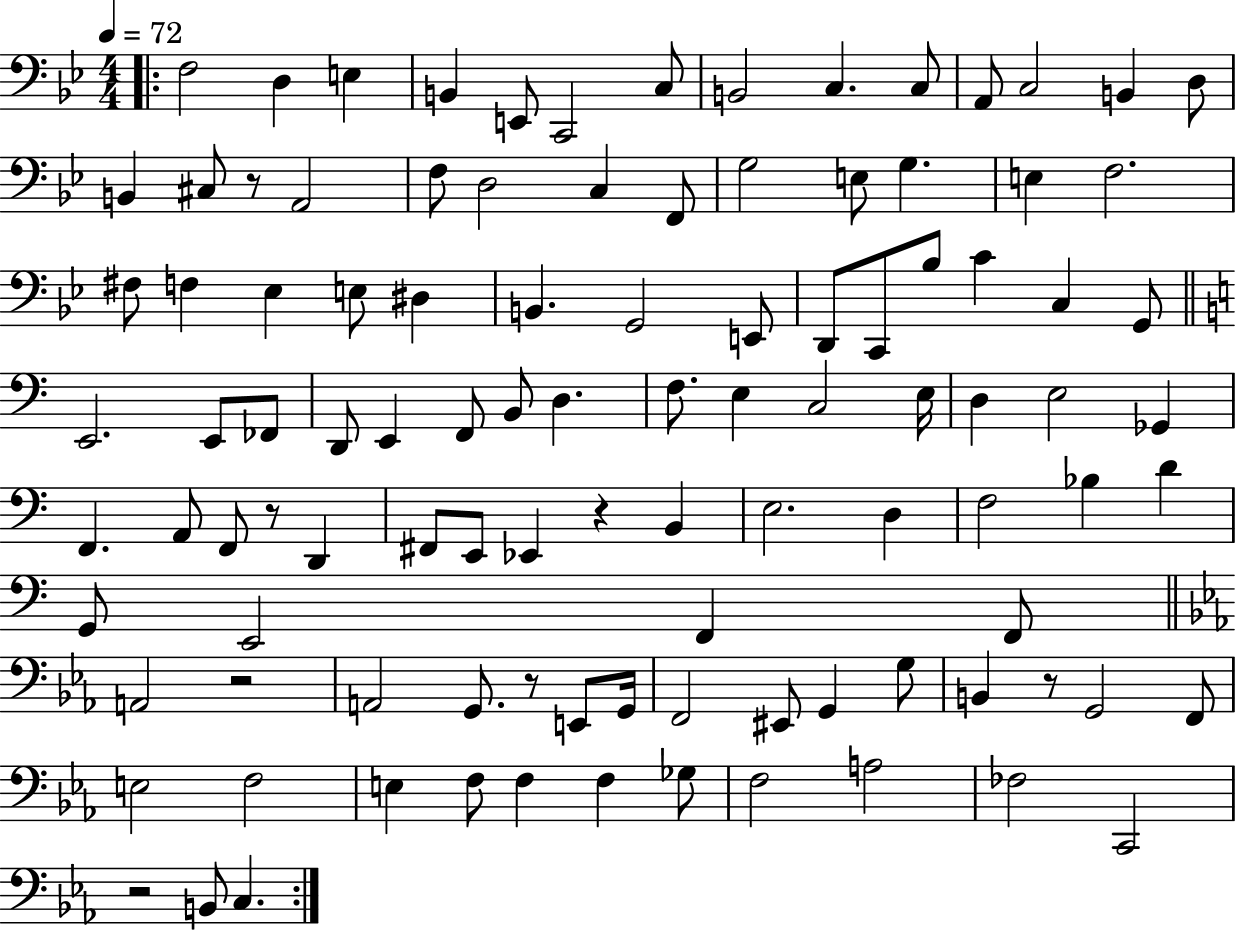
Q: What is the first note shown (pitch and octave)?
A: F3